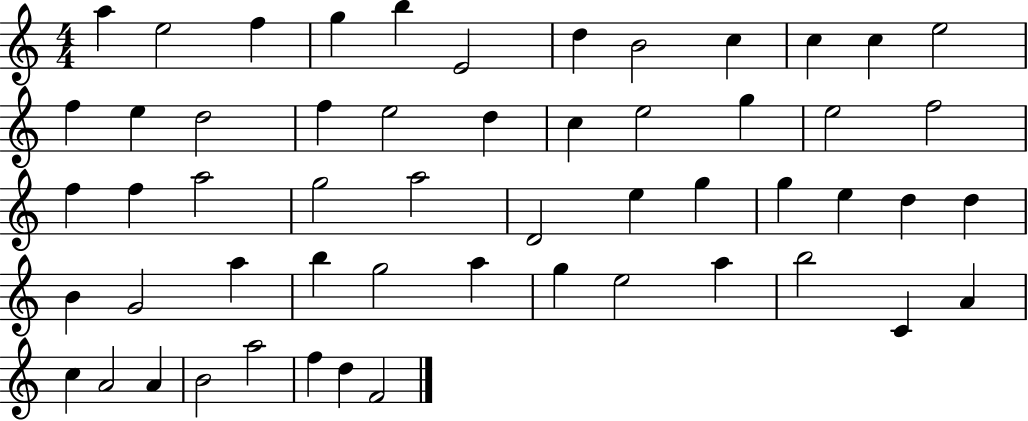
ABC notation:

X:1
T:
M:4/4
L:1/8
K:C
a2 e4 f2 | g2 b2 E4 | d2 B4 c2 | c2 c2 e4 |
f2 e2 d4 | f2 e4 d2 | c2 e4 g2 | e4 f4 |
f2 f2 a4 | g4 a4 | D4 e2 g2 | g2 e2 d2 d2 |
B2 G4 a2 | b2 g4 a2 | g2 e4 a2 | b4 C2 A2 |
c2 A4 A2 | B4 a4 | f2 d2 F4 |]